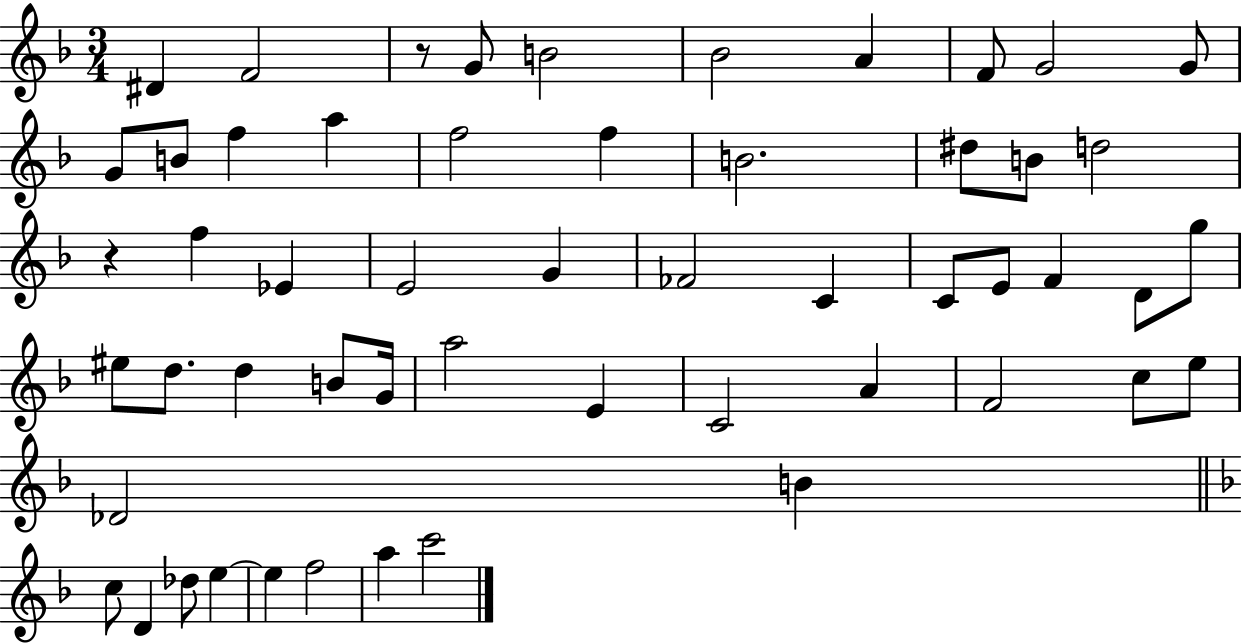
X:1
T:
M:3/4
L:1/8
K:F
^D2 F4 | z G =B4 | B4 A2 | F G4 G |
G =B f2 a2 | f4 f2 | =B6 | ^d =B =d4 |
z2 f2 _E2 | E4 G2 | _F4 C2 | C E F2 D g |
^e d3/2 d2 =B G/2 | a4 E2 | C4 A2 | F4 c e |
_D4 =B2 ||
K:F
c D2 _d e2- | e2 f4 | a2 c'4 |]